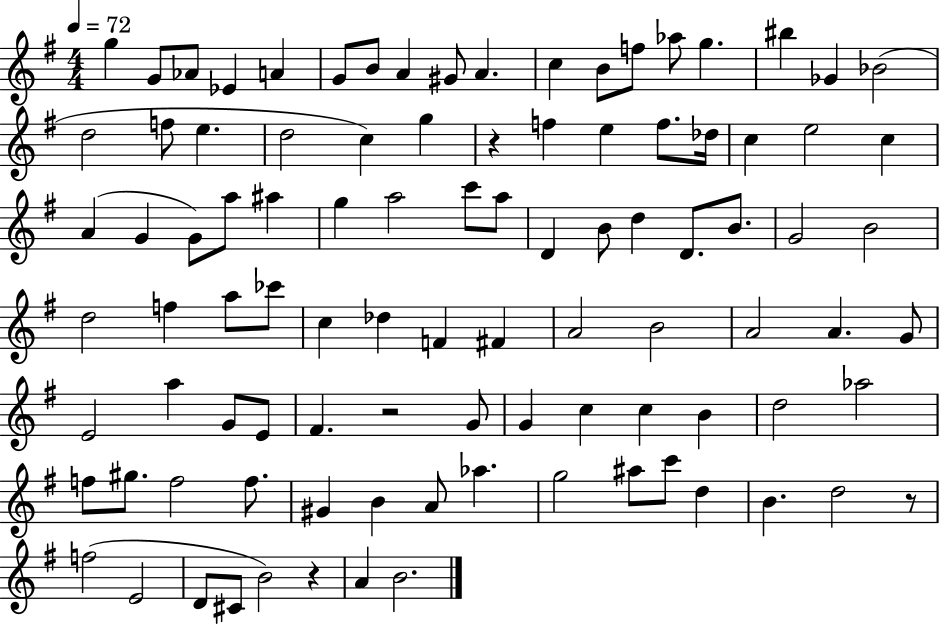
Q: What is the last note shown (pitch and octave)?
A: B4